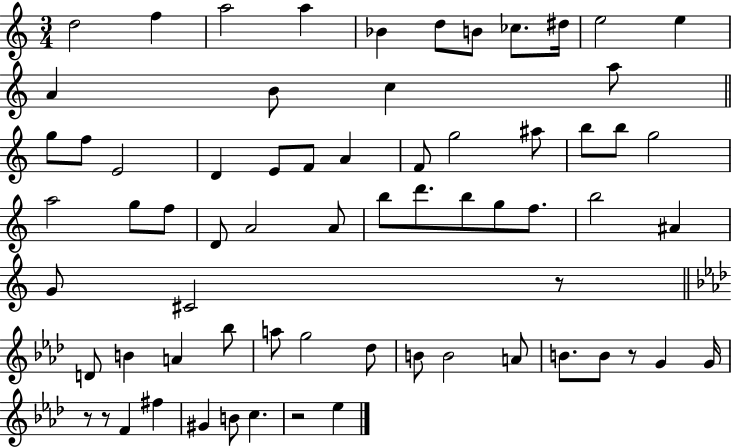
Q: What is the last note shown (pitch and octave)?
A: Eb5